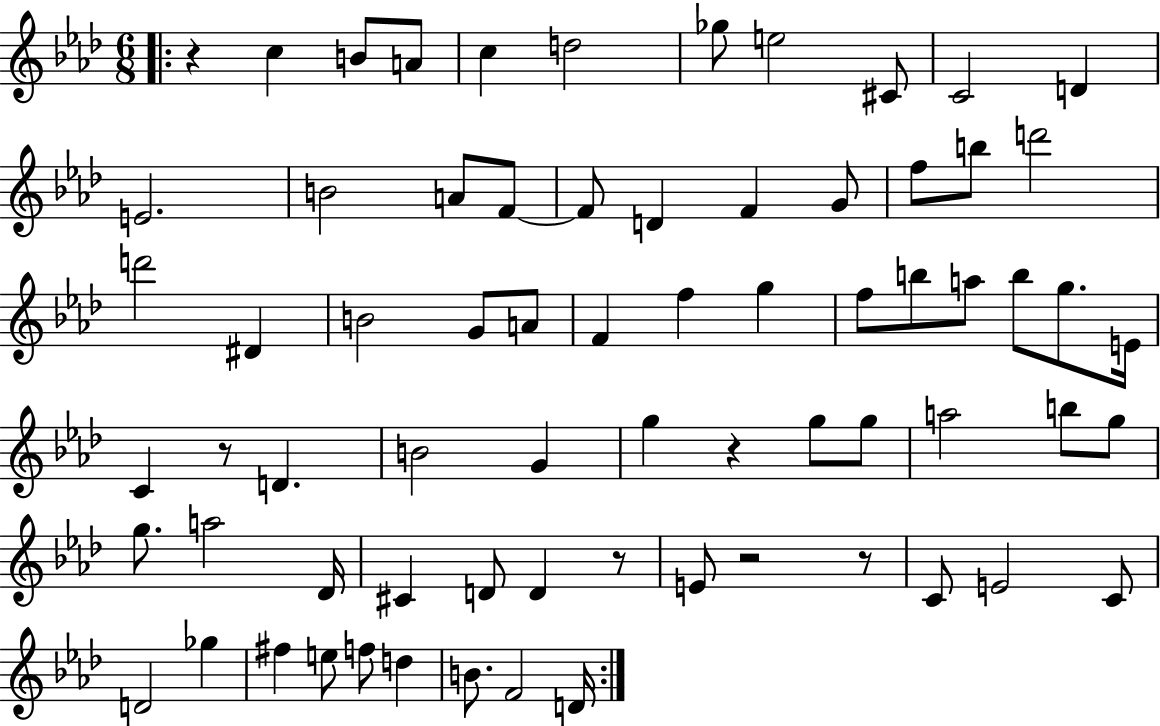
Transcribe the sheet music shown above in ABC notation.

X:1
T:
M:6/8
L:1/8
K:Ab
|: z2 c2 =B =A | c2 =d4 | _g =e4 ^C | C4 =D2 |
=E6 | =B4 =A F- | F =D2 F2 G | f =b =d'4 |
=d'4 ^D2 | =B4 G =A | F2 f2 g2 | f =b =a =b g3/2 =E/2 |
C2 z =D3 | =B4 G2 | g2 z2 g g | =a4 =b g |
g3/2 =a4 D/2 | ^C2 =D =D2 z | =E z4 z | C =E4 C |
=D4 _g2 | ^f2 =e =f =d2 | =B3/2 F4 =D/2 :|